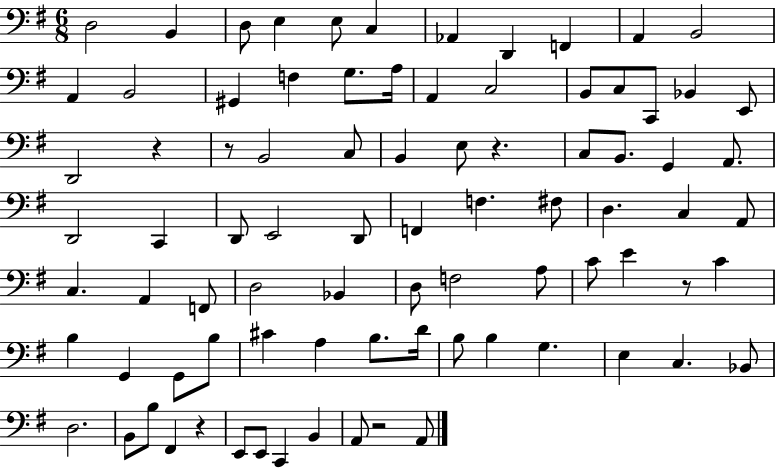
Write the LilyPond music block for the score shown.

{
  \clef bass
  \numericTimeSignature
  \time 6/8
  \key g \major
  d2 b,4 | d8 e4 e8 c4 | aes,4 d,4 f,4 | a,4 b,2 | \break a,4 b,2 | gis,4 f4 g8. a16 | a,4 c2 | b,8 c8 c,8 bes,4 e,8 | \break d,2 r4 | r8 b,2 c8 | b,4 e8 r4. | c8 b,8. g,4 a,8. | \break d,2 c,4 | d,8 e,2 d,8 | f,4 f4. fis8 | d4. c4 a,8 | \break c4. a,4 f,8 | d2 bes,4 | d8 f2 a8 | c'8 e'4 r8 c'4 | \break b4 g,4 g,8 b8 | cis'4 a4 b8. d'16 | b8 b4 g4. | e4 c4. bes,8 | \break d2. | b,8 b8 fis,4 r4 | e,8 e,8 c,4 b,4 | a,8 r2 a,8 | \break \bar "|."
}